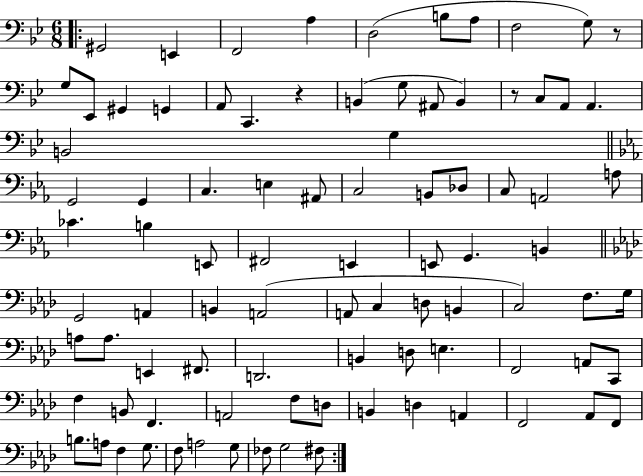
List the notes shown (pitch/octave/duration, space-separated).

G#2/h E2/q F2/h A3/q D3/h B3/e A3/e F3/h G3/e R/e G3/e Eb2/e G#2/q G2/q A2/e C2/q. R/q B2/q G3/e A#2/e B2/q R/e C3/e A2/e A2/q. B2/h G3/q G2/h G2/q C3/q. E3/q A#2/e C3/h B2/e Db3/e C3/e A2/h A3/e Cb4/q. B3/q E2/e F#2/h E2/q E2/e G2/q. B2/q G2/h A2/q B2/q A2/h A2/e C3/q D3/e B2/q C3/h F3/e. G3/s A3/e A3/e. E2/q F#2/e. D2/h. B2/q D3/e E3/q. F2/h A2/e C2/e F3/q B2/e F2/q. A2/h F3/e D3/e B2/q D3/q A2/q F2/h Ab2/e F2/e B3/e. A3/e F3/q G3/e. F3/e A3/h G3/e Fb3/e G3/h F#3/e